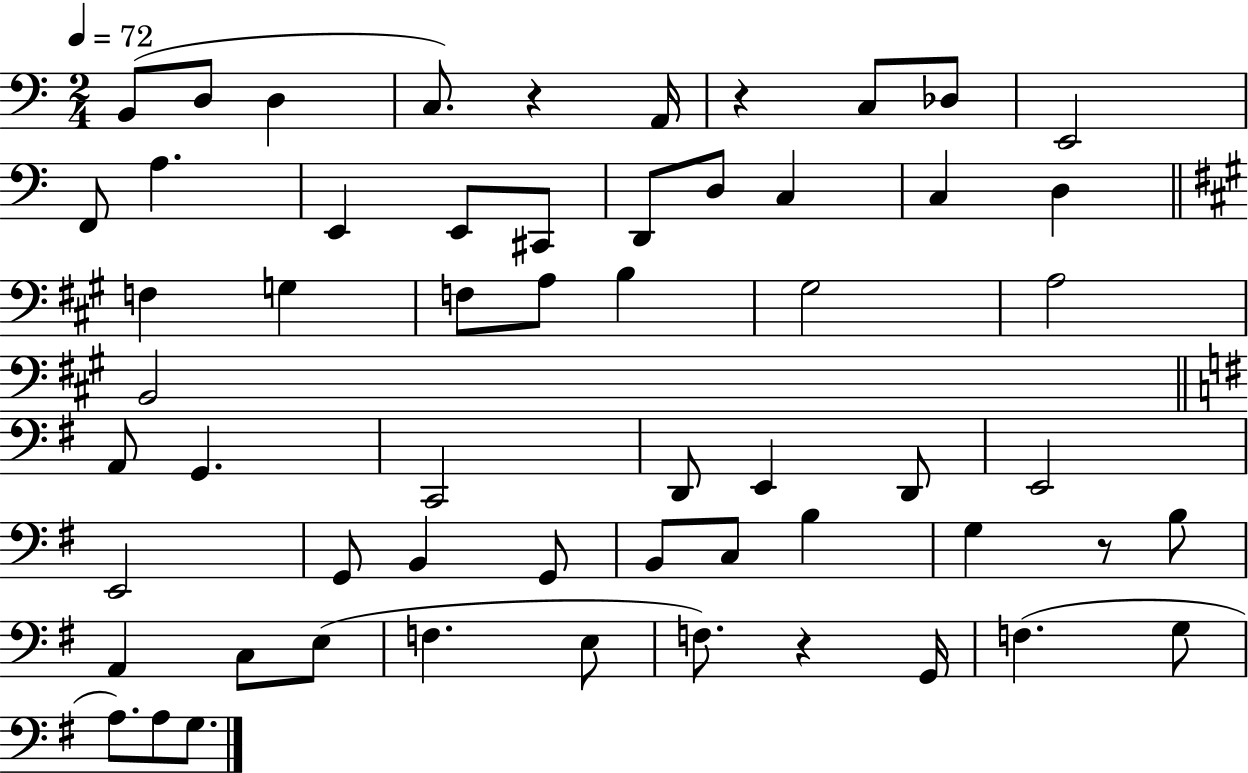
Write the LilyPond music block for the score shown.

{
  \clef bass
  \numericTimeSignature
  \time 2/4
  \key c \major
  \tempo 4 = 72
  b,8( d8 d4 | c8.) r4 a,16 | r4 c8 des8 | e,2 | \break f,8 a4. | e,4 e,8 cis,8 | d,8 d8 c4 | c4 d4 | \break \bar "||" \break \key a \major f4 g4 | f8 a8 b4 | gis2 | a2 | \break b,2 | \bar "||" \break \key g \major a,8 g,4. | c,2 | d,8 e,4 d,8 | e,2 | \break e,2 | g,8 b,4 g,8 | b,8 c8 b4 | g4 r8 b8 | \break a,4 c8 e8( | f4. e8 | f8.) r4 g,16 | f4.( g8 | \break a8.) a8 g8. | \bar "|."
}